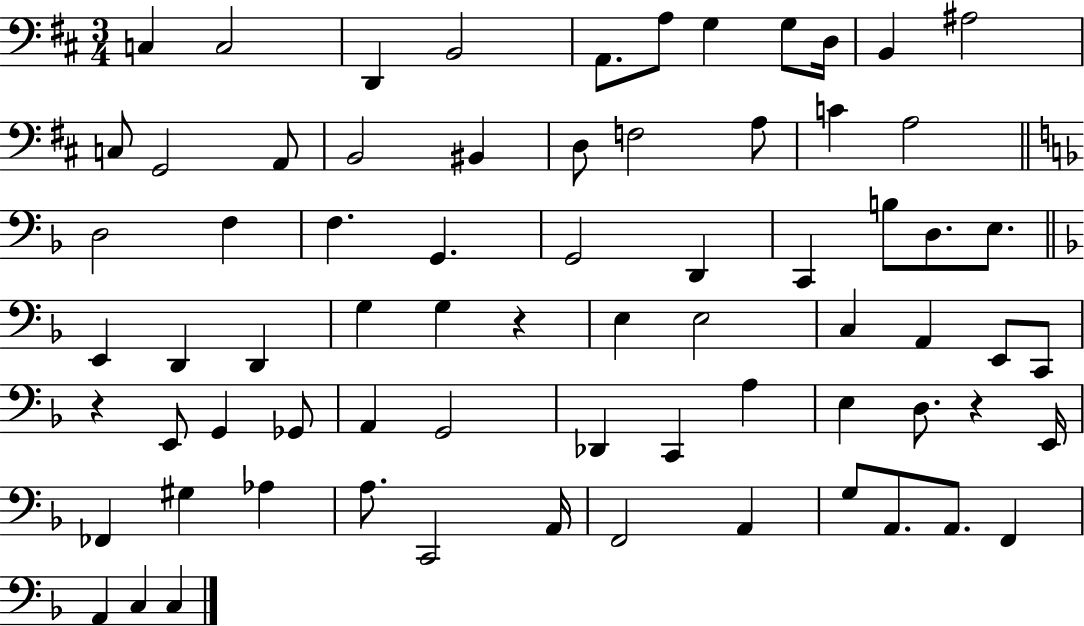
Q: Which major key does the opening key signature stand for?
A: D major